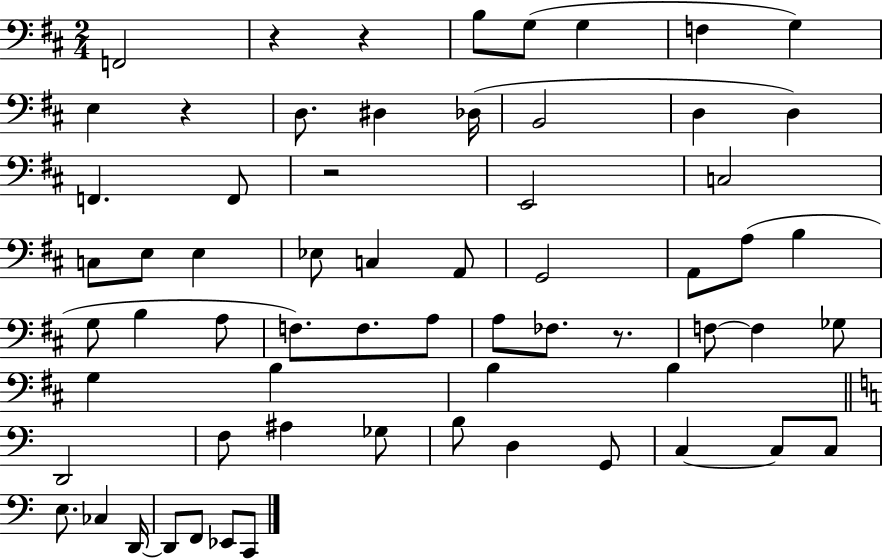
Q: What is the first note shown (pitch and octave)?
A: F2